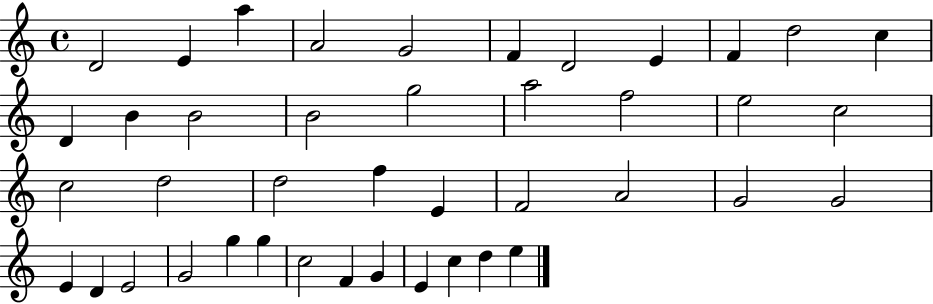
D4/h E4/q A5/q A4/h G4/h F4/q D4/h E4/q F4/q D5/h C5/q D4/q B4/q B4/h B4/h G5/h A5/h F5/h E5/h C5/h C5/h D5/h D5/h F5/q E4/q F4/h A4/h G4/h G4/h E4/q D4/q E4/h G4/h G5/q G5/q C5/h F4/q G4/q E4/q C5/q D5/q E5/q